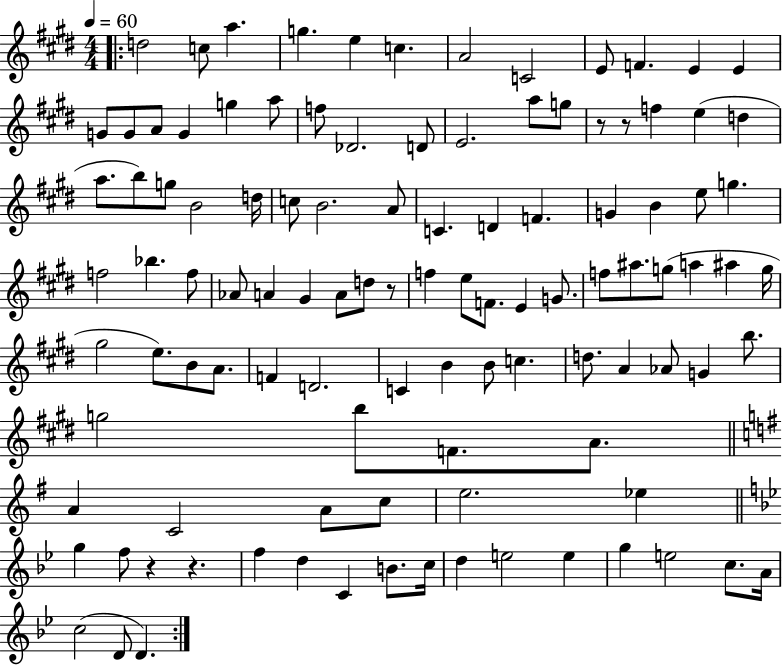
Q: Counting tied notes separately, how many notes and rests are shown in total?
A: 108